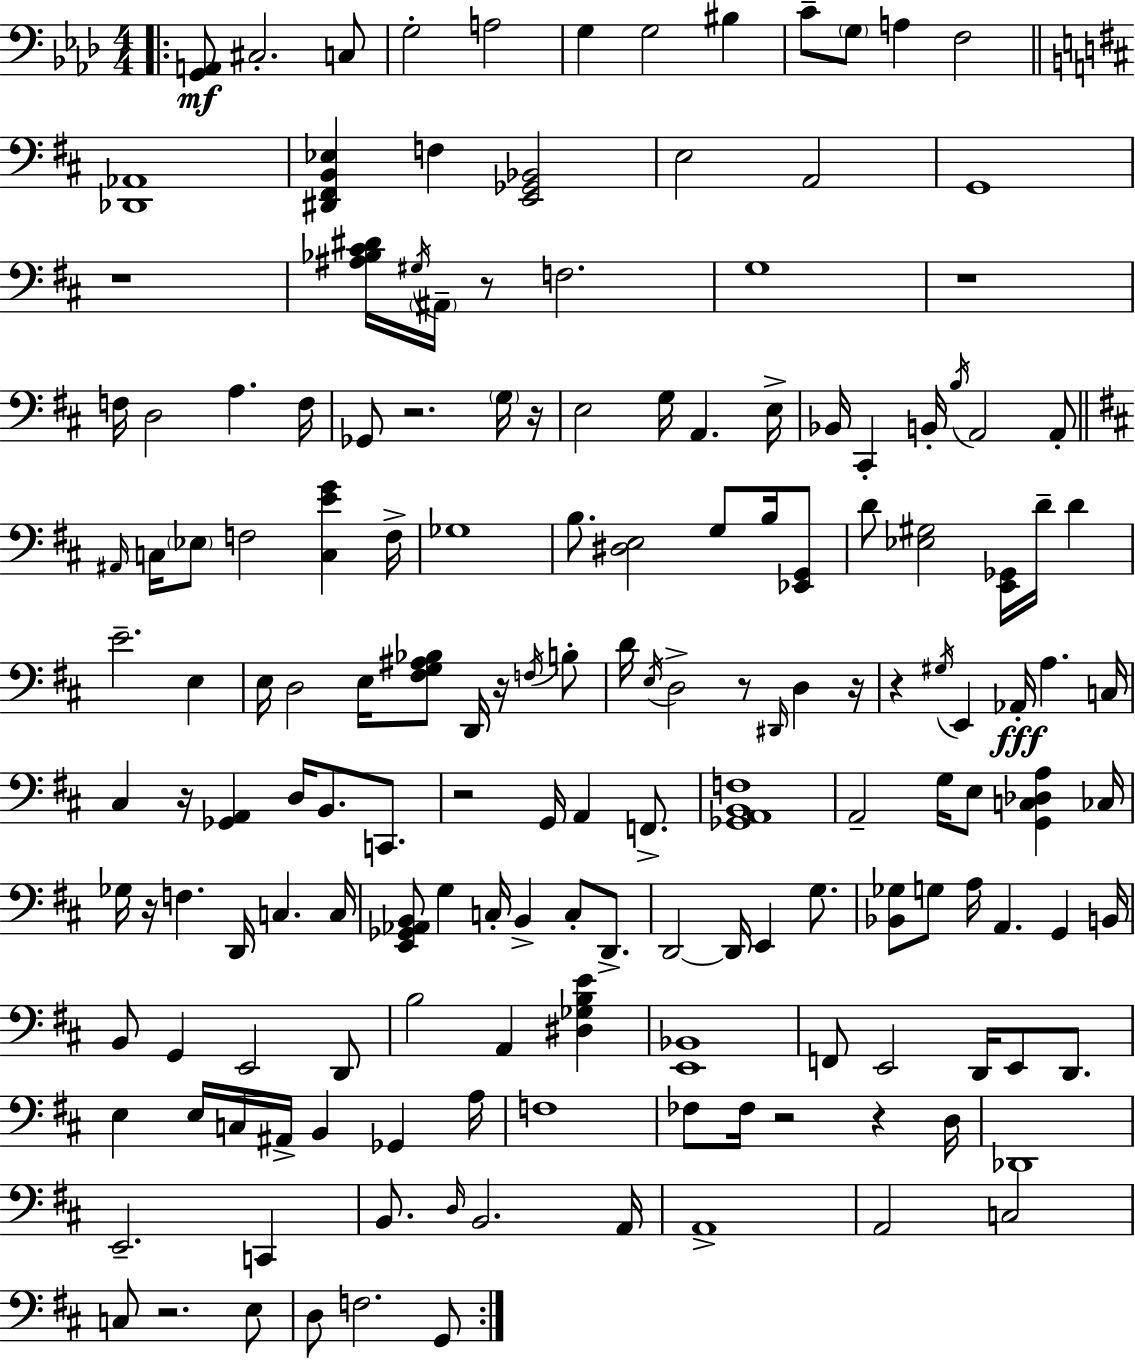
[G2,A2]/e C#3/h. C3/e G3/h A3/h G3/q G3/h B#3/q C4/e G3/e A3/q F3/h [Db2,Ab2]/w [D#2,F#2,B2,Eb3]/q F3/q [E2,Gb2,Bb2]/h E3/h A2/h G2/w R/w [A#3,Bb3,C#4,D#4]/s {G#3/s} A#2/s R/e F3/h. G3/w R/w F3/s D3/h A3/q. F3/s Gb2/e R/h. G3/s R/s E3/h G3/s A2/q. E3/s Bb2/s C#2/q B2/s {B3/s} A2/h A2/e {A#2/s} C3/s Eb3/e F3/h [C3,E4,G4]/q F3/s Gb3/w B3/e. [D#3,E3]/h G3/e B3/s [Eb2,G2]/e D4/e [Eb3,G#3]/h [E2,Gb2]/s D4/s D4/q E4/h. E3/q E3/s D3/h E3/s [F#3,G3,A#3,Bb3]/e D2/s R/s {F3/s} B3/e D4/s {E3/s} D3/h R/e {D#2/s} D3/q R/s R/q {G#3/s} E2/q Ab2/s A3/q. C3/s C#3/q R/s [Gb2,A2]/q D3/s B2/e. C2/e. R/h G2/s A2/q F2/e. [Gb2,A2,B2,F3]/w A2/h G3/s E3/e [G2,C3,Db3,A3]/q Cb3/s Gb3/s R/s F3/q. D2/s C3/q. C3/s [E2,Gb2,Ab2,B2]/e G3/q C3/s B2/q C3/e D2/e. D2/h D2/s E2/q G3/e. [Bb2,Gb3]/e G3/e A3/s A2/q. G2/q B2/s B2/e G2/q E2/h D2/e B3/h A2/q [D#3,Gb3,B3,E4]/q [E2,Bb2]/w F2/e E2/h D2/s E2/e D2/e. E3/q E3/s C3/s A#2/s B2/q Gb2/q A3/s F3/w Fb3/e Fb3/s R/h R/q D3/s Db2/w E2/h. C2/q B2/e. {D3/s} B2/h. A2/s A2/w A2/h C3/h C3/e R/h. E3/e D3/e F3/h. G2/e